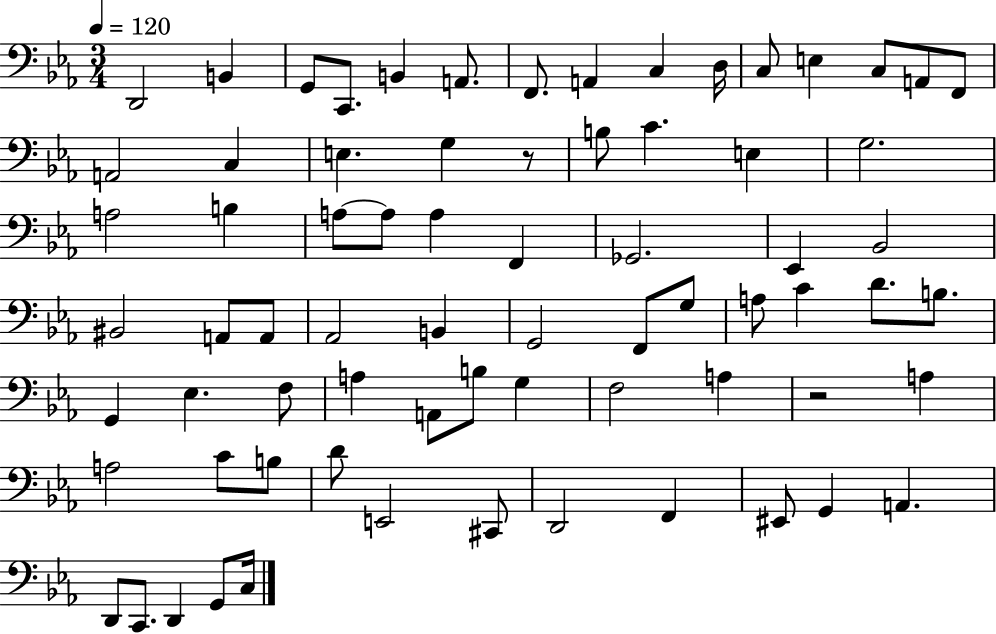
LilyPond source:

{
  \clef bass
  \numericTimeSignature
  \time 3/4
  \key ees \major
  \tempo 4 = 120
  d,2 b,4 | g,8 c,8. b,4 a,8. | f,8. a,4 c4 d16 | c8 e4 c8 a,8 f,8 | \break a,2 c4 | e4. g4 r8 | b8 c'4. e4 | g2. | \break a2 b4 | a8~ a8 a4 f,4 | ges,2. | ees,4 bes,2 | \break bis,2 a,8 a,8 | aes,2 b,4 | g,2 f,8 g8 | a8 c'4 d'8. b8. | \break g,4 ees4. f8 | a4 a,8 b8 g4 | f2 a4 | r2 a4 | \break a2 c'8 b8 | d'8 e,2 cis,8 | d,2 f,4 | eis,8 g,4 a,4. | \break d,8 c,8. d,4 g,8 c16 | \bar "|."
}